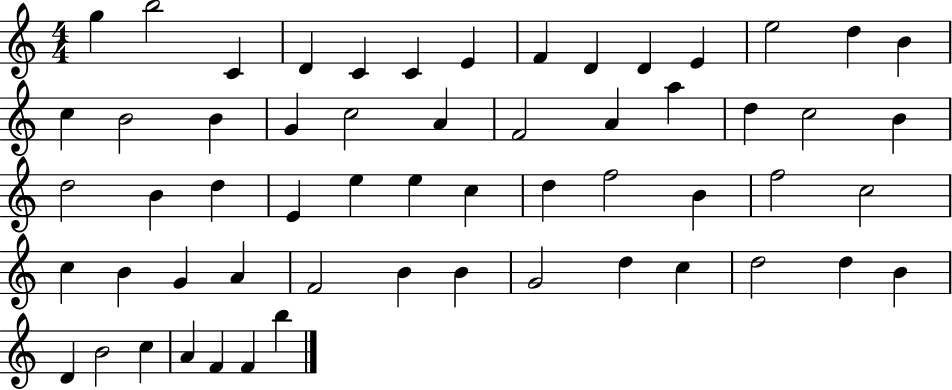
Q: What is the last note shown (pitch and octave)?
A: B5